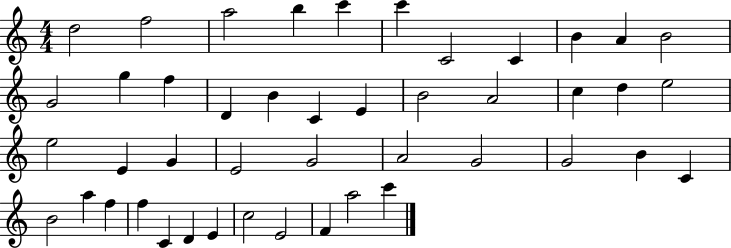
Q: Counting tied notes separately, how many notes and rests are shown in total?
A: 45